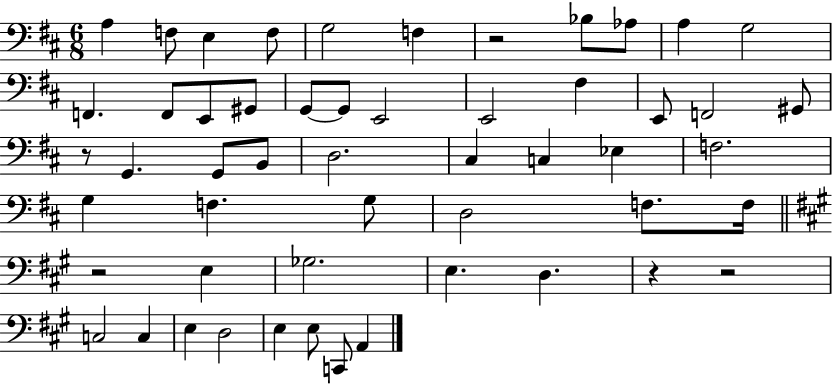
A3/q F3/e E3/q F3/e G3/h F3/q R/h Bb3/e Ab3/e A3/q G3/h F2/q. F2/e E2/e G#2/e G2/e G2/e E2/h E2/h F#3/q E2/e F2/h G#2/e R/e G2/q. G2/e B2/e D3/h. C#3/q C3/q Eb3/q F3/h. G3/q F3/q. G3/e D3/h F3/e. F3/s R/h E3/q Gb3/h. E3/q. D3/q. R/q R/h C3/h C3/q E3/q D3/h E3/q E3/e C2/e A2/q